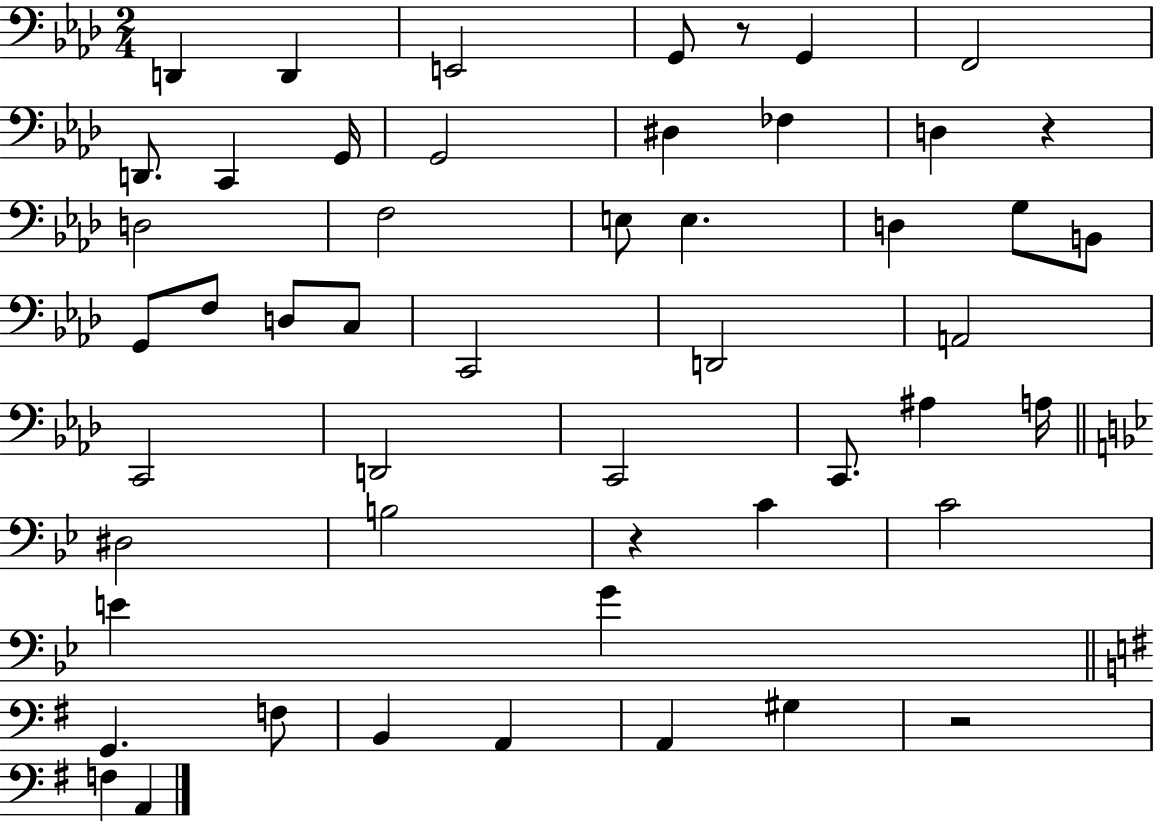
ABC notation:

X:1
T:
M:2/4
L:1/8
K:Ab clef=bass
=D,,2 =D,,2 | =E,,4 | G,, z G,,2 | F,,4 |
=D,,3/2 C,,2 G,,/2 | G,,4 | ^D,2 _F,2 | =D,2 z2 |
=D,4 | F,4 | =E, =E,3 | =D,2 G, =B,, |
G,, F, =D, C, | C,,4 | =D,,4 | =A,,4 |
C,,4 | =D,,4 | C,,4 | C,,3/2 ^A,2 =A,/2 ||
K:Gm clef=bass
^D,4 | =B,4 | z2 C2 | C4 |
=E2 G2 ||
K:G clef=bass
G,,3 =F, | B,,2 A,,2 | A,,2 ^G,2 | z4 |
=F,2 A,,2 |]